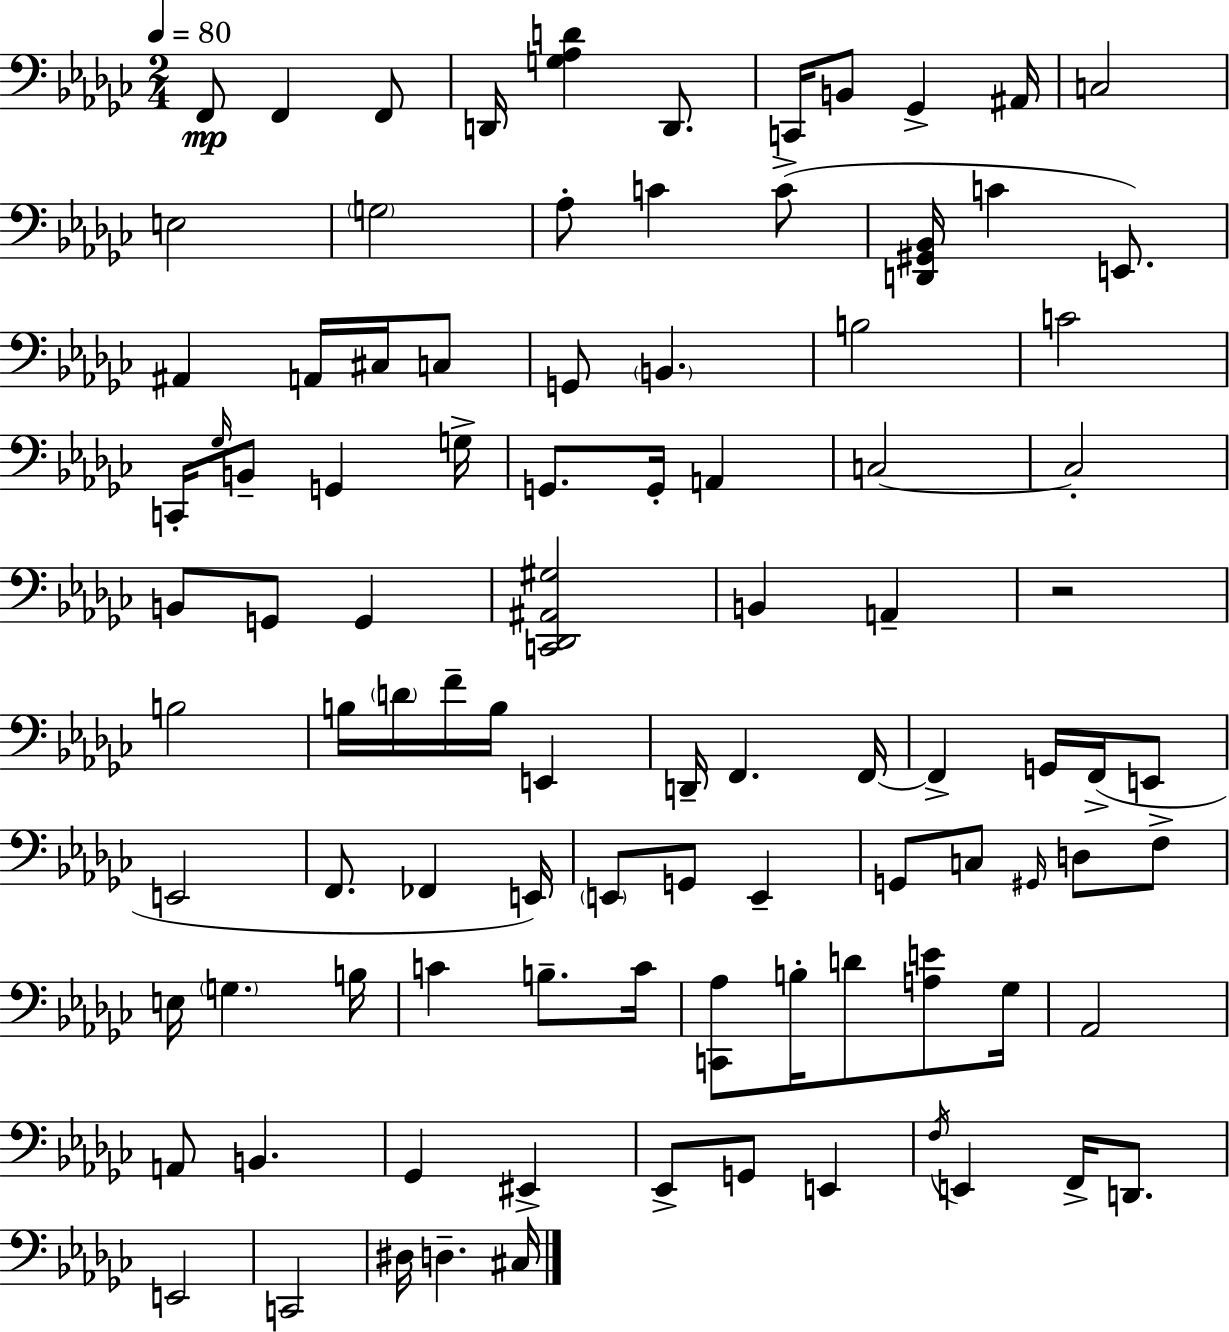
{
  \clef bass
  \numericTimeSignature
  \time 2/4
  \key ees \minor
  \tempo 4 = 80
  f,8\mp f,4 f,8 | d,16 <g aes d'>4 d,8. | c,16 b,8 ges,4-> ais,16 | c2 | \break e2 | \parenthesize g2 | aes8-. c'4 c'8->( | <d, gis, bes,>16 c'4 e,8.) | \break ais,4 a,16 cis16 c8 | g,8 \parenthesize b,4. | b2 | c'2 | \break c,16-. \grace { ges16 } b,8-- g,4 g16-> | g,8. g,16-. a,4 | c2~ | c2-. | \break b,8 g,8 g,4 | <c, des, ais, gis>2 | b,4 a,4-- | r2 | \break b2 | b16 \parenthesize d'16 f'16-- b16 e,4 | d,16-- f,4. f,16~ | f,4-> g,16 f,16->( e,8 | \break e,2 | f,8. fes,4 e,16) | \parenthesize e,8 g,8 e,4-- | g,8 c8 \grace { gis,16 } d8 f8-> | \break e16 \parenthesize g4. b16 | c'4 b8.-- c'16 | <c, aes>8 b16-. d'8 <a e'>8 ges16 | aes,2 | \break a,8 b,4. | ges,4 eis,4-> | ees,8-> g,8 e,4 | \acciaccatura { f16 } e,4 f,16-> d,8. | \break e,2 | c,2 | dis16 d4.-- cis16 | \bar "|."
}